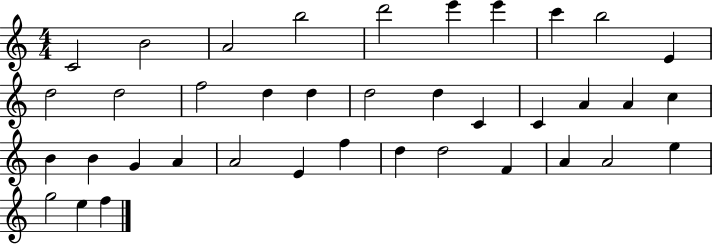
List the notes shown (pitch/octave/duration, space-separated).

C4/h B4/h A4/h B5/h D6/h E6/q E6/q C6/q B5/h E4/q D5/h D5/h F5/h D5/q D5/q D5/h D5/q C4/q C4/q A4/q A4/q C5/q B4/q B4/q G4/q A4/q A4/h E4/q F5/q D5/q D5/h F4/q A4/q A4/h E5/q G5/h E5/q F5/q